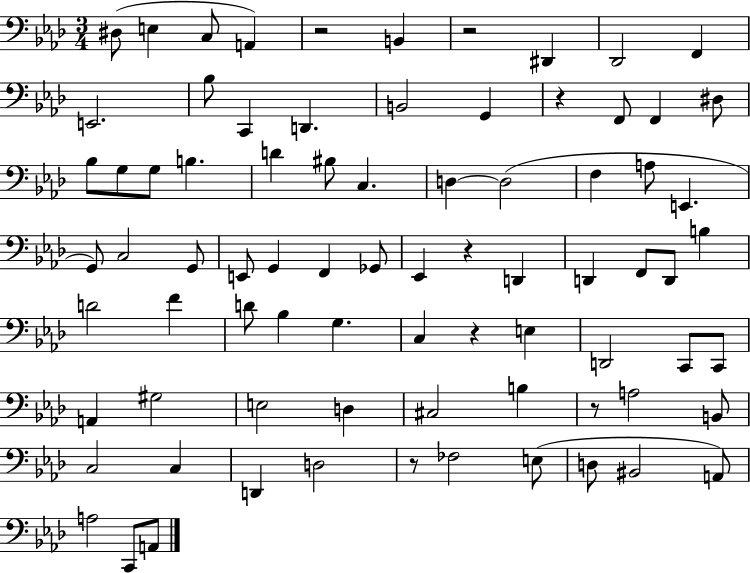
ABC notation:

X:1
T:
M:3/4
L:1/8
K:Ab clef=bass
(^D, =E,2 C, =A,,2) | z4 =B,,2 | z4 ^D,,2 | D,,4 F,,2 |
=E,,6 | B, C,,2 =D,,3 | =B,,4 G,,2 | z2 F,, F,,2 ^D, |
B, G, G, =B,3 | =D2 ^B, C,3 | =D,2- (=D,4 | F,2 =A, =E,,3 |
G,,) C,4 G,, | =E,, G,,2 F,,2 _G,, | E,,2 z2 =D,,2 | =D,,2 F,, =D,, =B,2 |
=D4 F2 | =D B,2 G,3 | C,2 z2 =E,2 | =D,,4 C,, C,, |
=A,,2 ^G,4 | =E,4 =D,2 | ^C,4 =B,2 | z =A,4 =B,, |
C,4 C,2 | =D,,2 =D,4 | z _F,4 (=E, | =D, ^B,,4 =A,,) |
=A,4 C,, =A,, |]